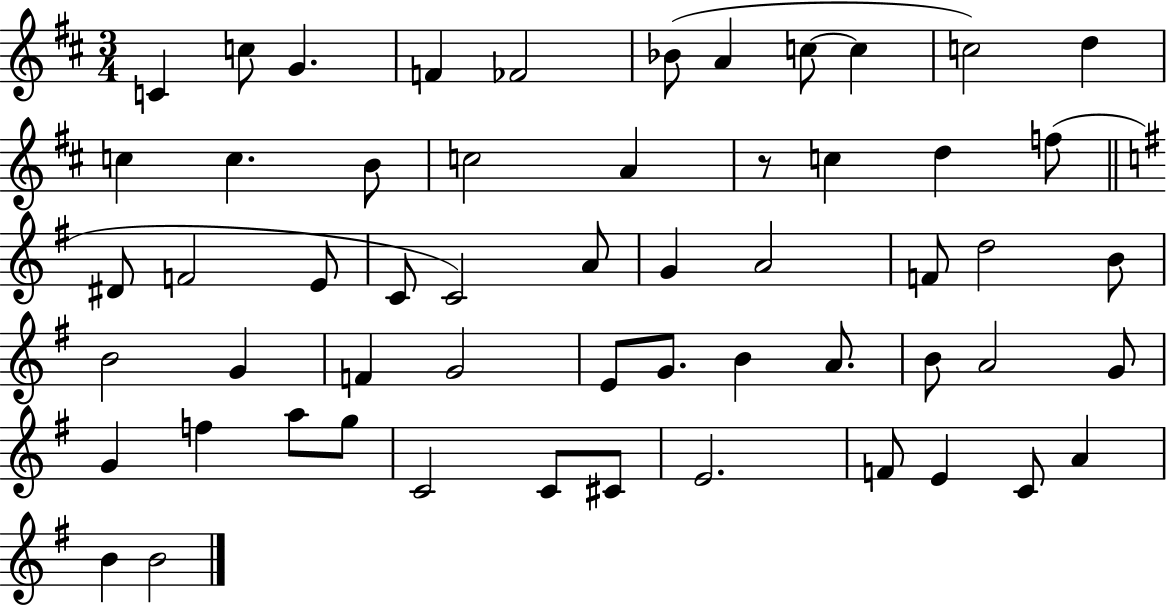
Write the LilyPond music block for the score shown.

{
  \clef treble
  \numericTimeSignature
  \time 3/4
  \key d \major
  c'4 c''8 g'4. | f'4 fes'2 | bes'8( a'4 c''8~ c''4 | c''2) d''4 | \break c''4 c''4. b'8 | c''2 a'4 | r8 c''4 d''4 f''8( | \bar "||" \break \key e \minor dis'8 f'2 e'8 | c'8 c'2) a'8 | g'4 a'2 | f'8 d''2 b'8 | \break b'2 g'4 | f'4 g'2 | e'8 g'8. b'4 a'8. | b'8 a'2 g'8 | \break g'4 f''4 a''8 g''8 | c'2 c'8 cis'8 | e'2. | f'8 e'4 c'8 a'4 | \break b'4 b'2 | \bar "|."
}